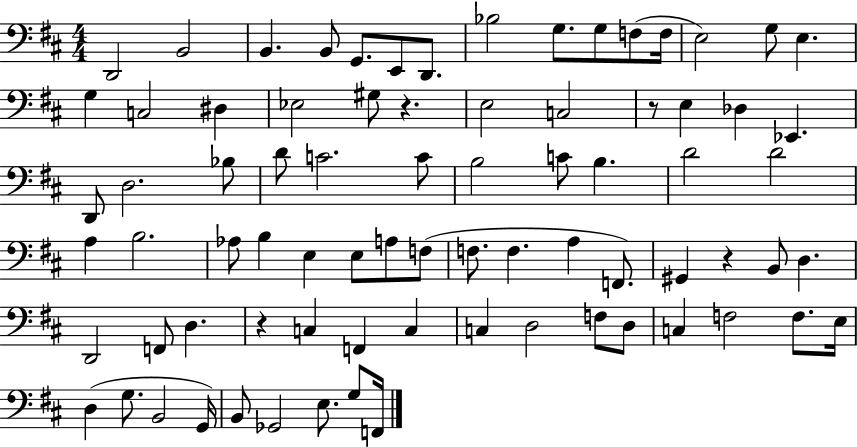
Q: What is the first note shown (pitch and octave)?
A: D2